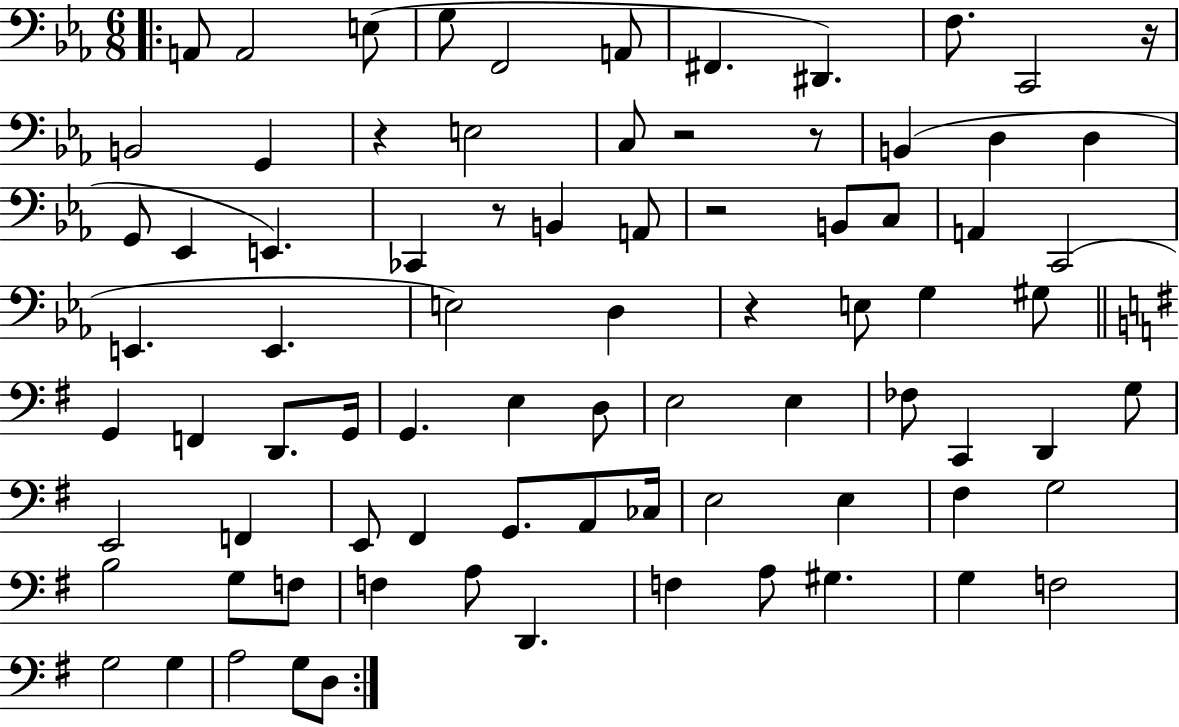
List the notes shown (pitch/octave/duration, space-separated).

A2/e A2/h E3/e G3/e F2/h A2/e F#2/q. D#2/q. F3/e. C2/h R/s B2/h G2/q R/q E3/h C3/e R/h R/e B2/q D3/q D3/q G2/e Eb2/q E2/q. Cb2/q R/e B2/q A2/e R/h B2/e C3/e A2/q C2/h E2/q. E2/q. E3/h D3/q R/q E3/e G3/q G#3/e G2/q F2/q D2/e. G2/s G2/q. E3/q D3/e E3/h E3/q Fb3/e C2/q D2/q G3/e E2/h F2/q E2/e F#2/q G2/e. A2/e Cb3/s E3/h E3/q F#3/q G3/h B3/h G3/e F3/e F3/q A3/e D2/q. F3/q A3/e G#3/q. G3/q F3/h G3/h G3/q A3/h G3/e D3/e